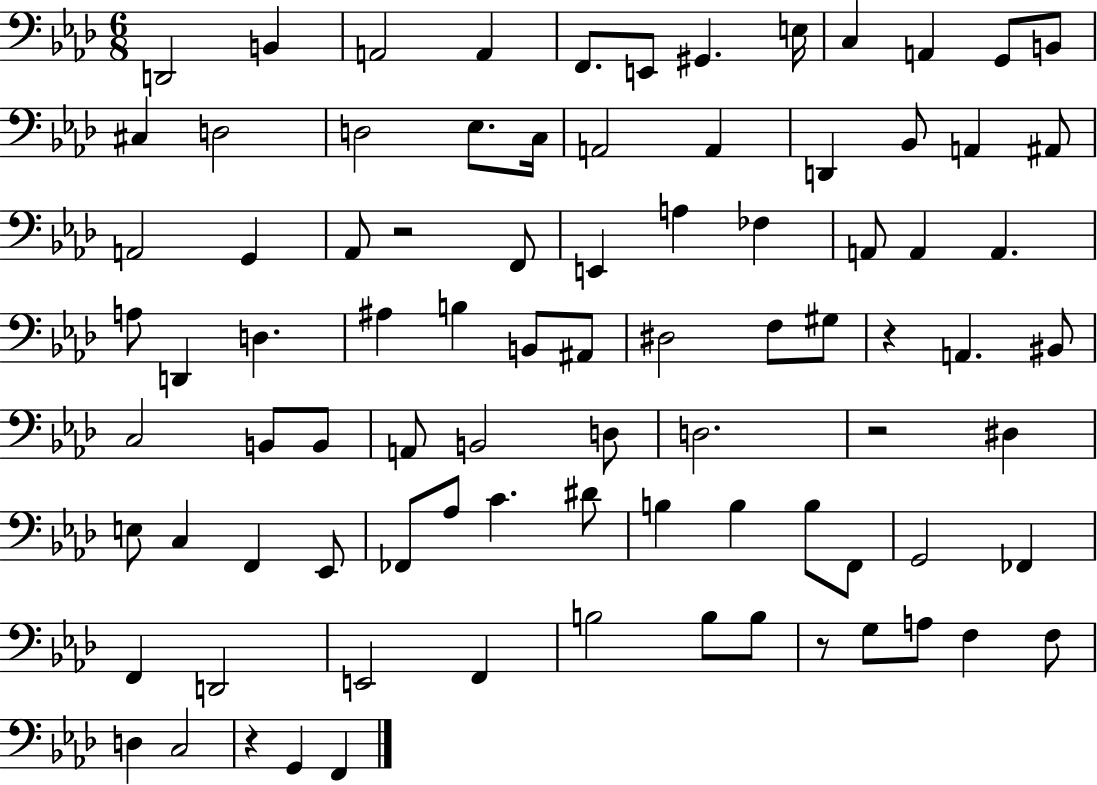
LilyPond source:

{
  \clef bass
  \numericTimeSignature
  \time 6/8
  \key aes \major
  d,2 b,4 | a,2 a,4 | f,8. e,8 gis,4. e16 | c4 a,4 g,8 b,8 | \break cis4 d2 | d2 ees8. c16 | a,2 a,4 | d,4 bes,8 a,4 ais,8 | \break a,2 g,4 | aes,8 r2 f,8 | e,4 a4 fes4 | a,8 a,4 a,4. | \break a8 d,4 d4. | ais4 b4 b,8 ais,8 | dis2 f8 gis8 | r4 a,4. bis,8 | \break c2 b,8 b,8 | a,8 b,2 d8 | d2. | r2 dis4 | \break e8 c4 f,4 ees,8 | fes,8 aes8 c'4. dis'8 | b4 b4 b8 f,8 | g,2 fes,4 | \break f,4 d,2 | e,2 f,4 | b2 b8 b8 | r8 g8 a8 f4 f8 | \break d4 c2 | r4 g,4 f,4 | \bar "|."
}